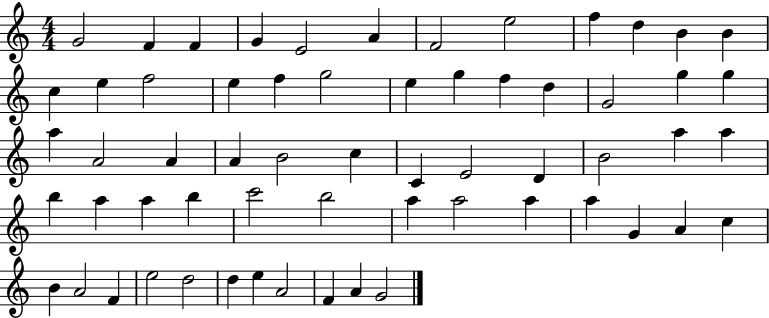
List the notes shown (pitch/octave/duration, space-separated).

G4/h F4/q F4/q G4/q E4/h A4/q F4/h E5/h F5/q D5/q B4/q B4/q C5/q E5/q F5/h E5/q F5/q G5/h E5/q G5/q F5/q D5/q G4/h G5/q G5/q A5/q A4/h A4/q A4/q B4/h C5/q C4/q E4/h D4/q B4/h A5/q A5/q B5/q A5/q A5/q B5/q C6/h B5/h A5/q A5/h A5/q A5/q G4/q A4/q C5/q B4/q A4/h F4/q E5/h D5/h D5/q E5/q A4/h F4/q A4/q G4/h